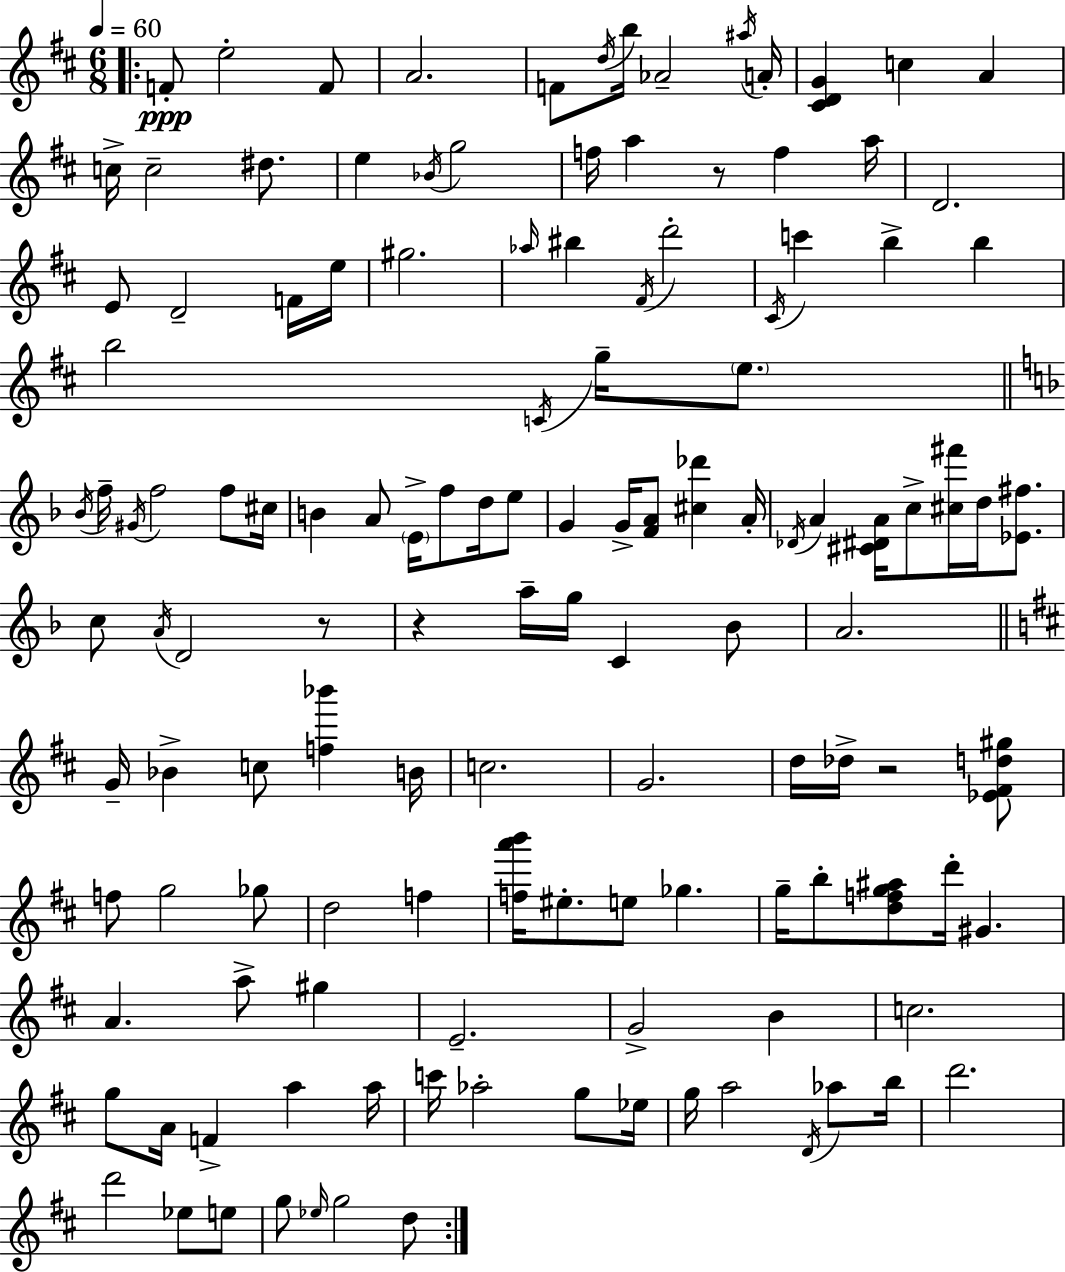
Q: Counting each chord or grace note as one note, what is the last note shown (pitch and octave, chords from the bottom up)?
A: D5